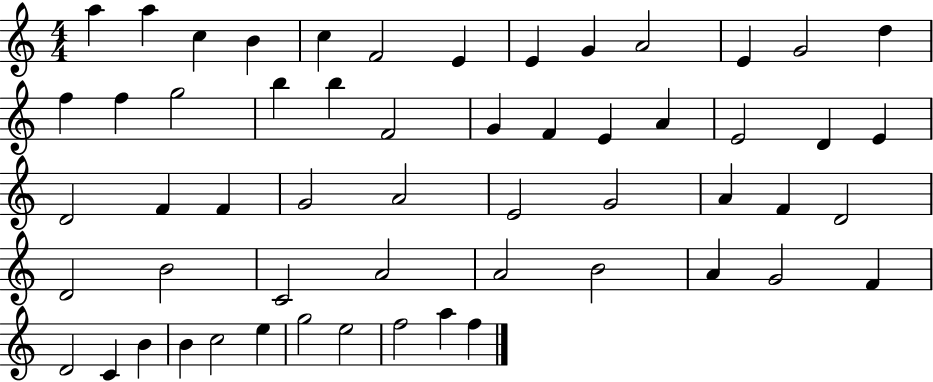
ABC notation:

X:1
T:
M:4/4
L:1/8
K:C
a2 a2 c2 B2 | c2 F4 E2 | E2 G2 A4 | E2 G4 d2 |
f2 f2 g4 | b2 b2 F4 | G2 F2 E2 A2 | E4 D2 E2 |
D4 F2 F2 | G4 A4 | E4 G4 | A2 F2 D4 |
D4 B4 | C4 A4 | A4 B4 | A2 G4 F2 |
D4 C2 B2 | B2 c4 e2 | g4 e4 | f4 a2 f2 |]